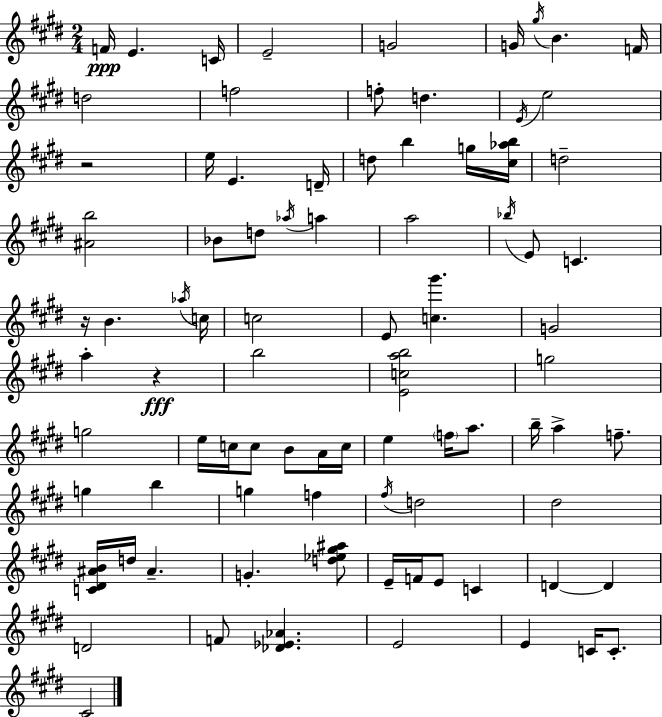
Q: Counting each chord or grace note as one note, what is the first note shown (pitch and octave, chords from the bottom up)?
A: F4